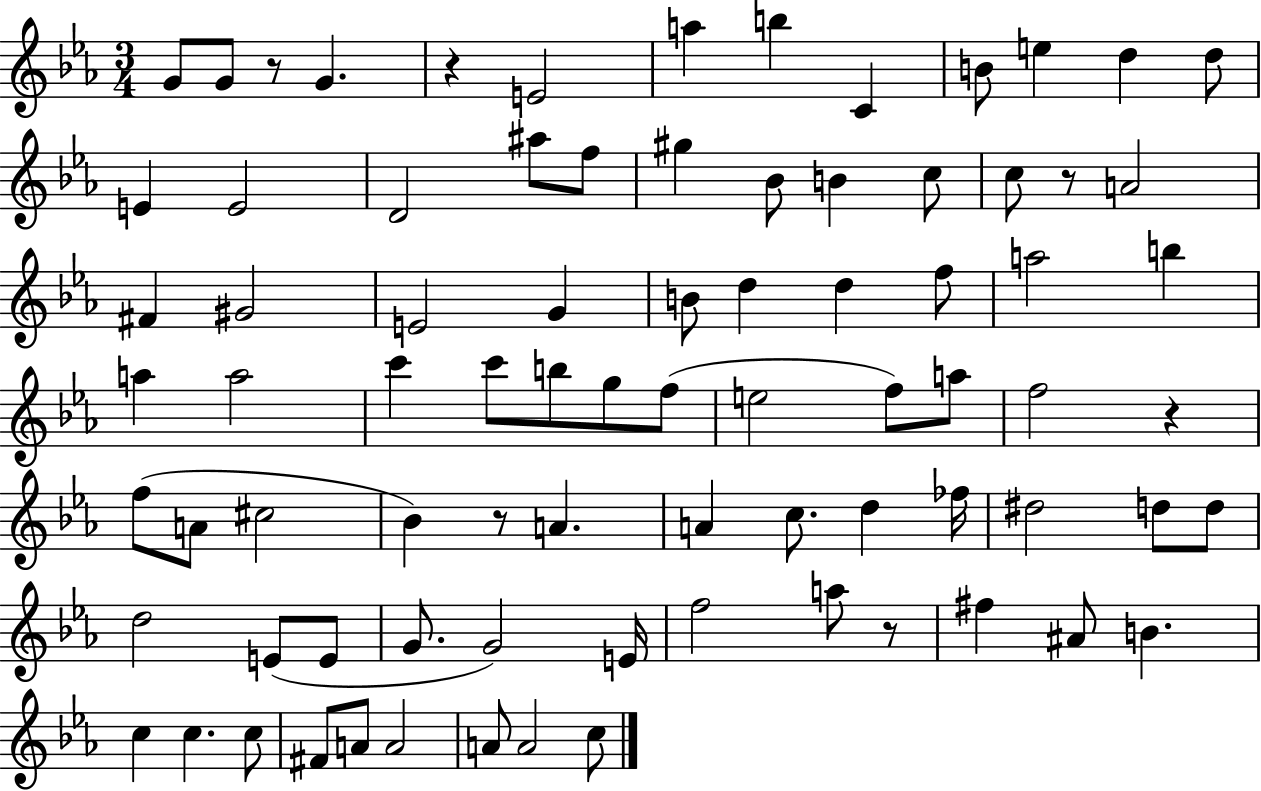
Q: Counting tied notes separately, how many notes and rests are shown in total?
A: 81